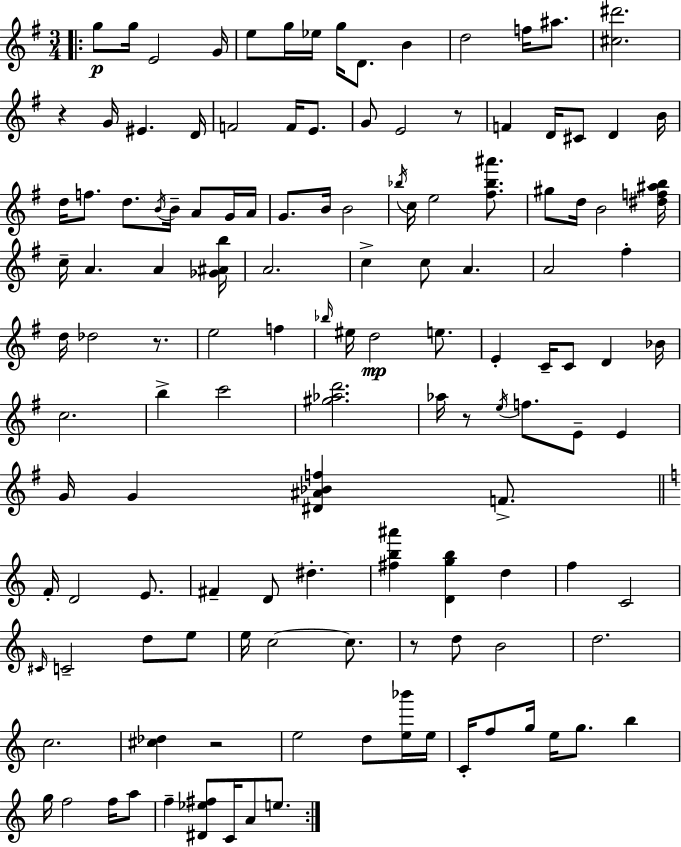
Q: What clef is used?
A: treble